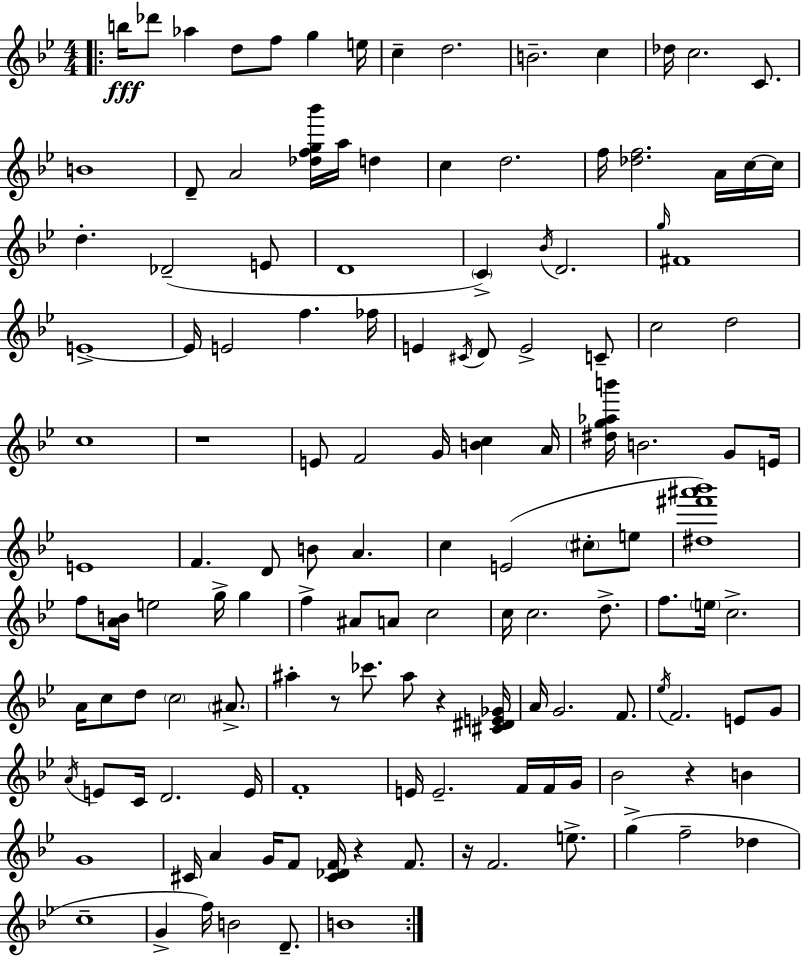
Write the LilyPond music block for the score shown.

{
  \clef treble
  \numericTimeSignature
  \time 4/4
  \key bes \major
  \repeat volta 2 { \bar ".|:" b''16\fff des'''8 aes''4 d''8 f''8 g''4 e''16 | c''4-- d''2. | b'2.-- c''4 | des''16 c''2. c'8. | \break b'1 | d'8-- a'2 <des'' f'' g'' bes'''>16 a''16 d''4 | c''4 d''2. | f''16 <des'' f''>2. a'16 c''16~ c''16 | \break d''4.-. des'2--( e'8 | d'1 | \parenthesize c'4->) \acciaccatura { bes'16 } d'2. | \grace { g''16 } fis'1 | \break e'1->~ | e'16 e'2 f''4. fes''16 | e'4 \acciaccatura { cis'16 } d'8 e'2-> c'8-- | c''2 d''2 | \break c''1 | r1 | e'8 f'2 g'16 <b' c''>4 a'16 | <dis'' g'' aes'' b'''>16 b'2. g'8 e'16 | \break e'1 | f'4. d'8 b'8 a'4. | c''4 e'2( \parenthesize cis''8-. e''8 | <dis'' fis''' ais''' bes'''>1) | \break f''8 <a' b'>16 e''2 g''16-> g''4 | f''4-> ais'8 a'8 c''2 | c''16 c''2. d''8.-> | f''8. \parenthesize e''16 c''2.-> | \break a'16 c''8 d''8 \parenthesize c''2 \parenthesize ais'8.-> | ais''4-. r8 ces'''8. ais''8 r4 <cis' dis' e' ges'>16 | a'16 g'2. f'8. | \acciaccatura { ees''16 } f'2. e'8 g'8 | \break \acciaccatura { a'16 } e'8 c'16 d'2. e'16 | f'1-. | e'16 e'2.-- f'16 f'16 g'16 | bes'2 r4 b'4 | \break g'1 | cis'16 a'4 g'16 f'8 <cis' des' f'>16 r4 f'8. | r16 f'2. e''8.-> | g''4->( f''2-- des''4 | \break c''1-- | g'4-> f''16) b'2 d'8.-- | b'1 | }
}